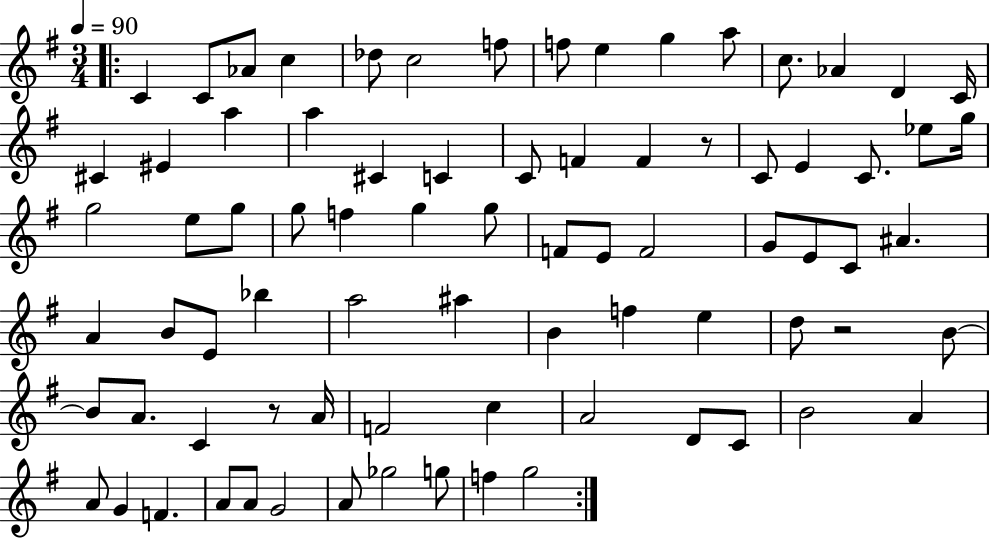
{
  \clef treble
  \numericTimeSignature
  \time 3/4
  \key g \major
  \tempo 4 = 90
  \repeat volta 2 { \bar ".|:" c'4 c'8 aes'8 c''4 | des''8 c''2 f''8 | f''8 e''4 g''4 a''8 | c''8. aes'4 d'4 c'16 | \break cis'4 eis'4 a''4 | a''4 cis'4 c'4 | c'8 f'4 f'4 r8 | c'8 e'4 c'8. ees''8 g''16 | \break g''2 e''8 g''8 | g''8 f''4 g''4 g''8 | f'8 e'8 f'2 | g'8 e'8 c'8 ais'4. | \break a'4 b'8 e'8 bes''4 | a''2 ais''4 | b'4 f''4 e''4 | d''8 r2 b'8~ | \break b'8 a'8. c'4 r8 a'16 | f'2 c''4 | a'2 d'8 c'8 | b'2 a'4 | \break a'8 g'4 f'4. | a'8 a'8 g'2 | a'8 ges''2 g''8 | f''4 g''2 | \break }
}